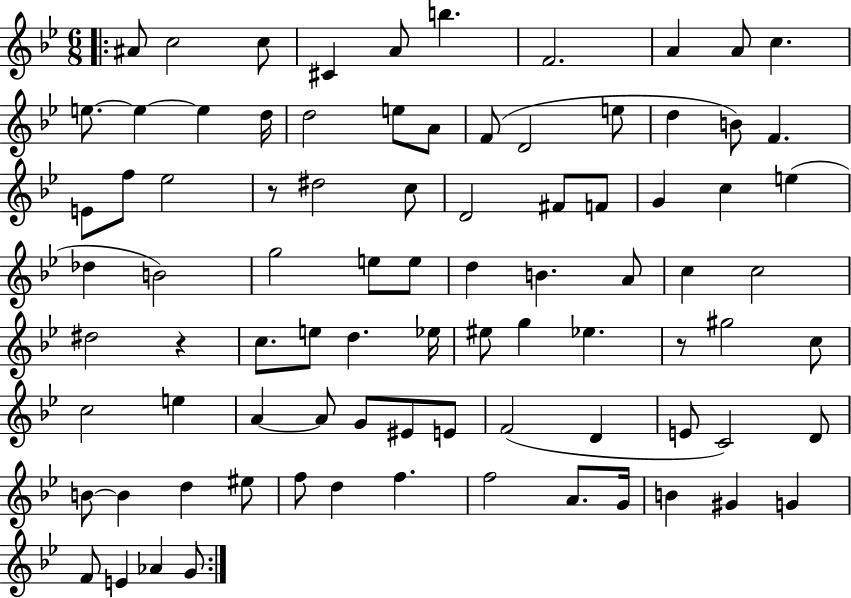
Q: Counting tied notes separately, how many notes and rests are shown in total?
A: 86